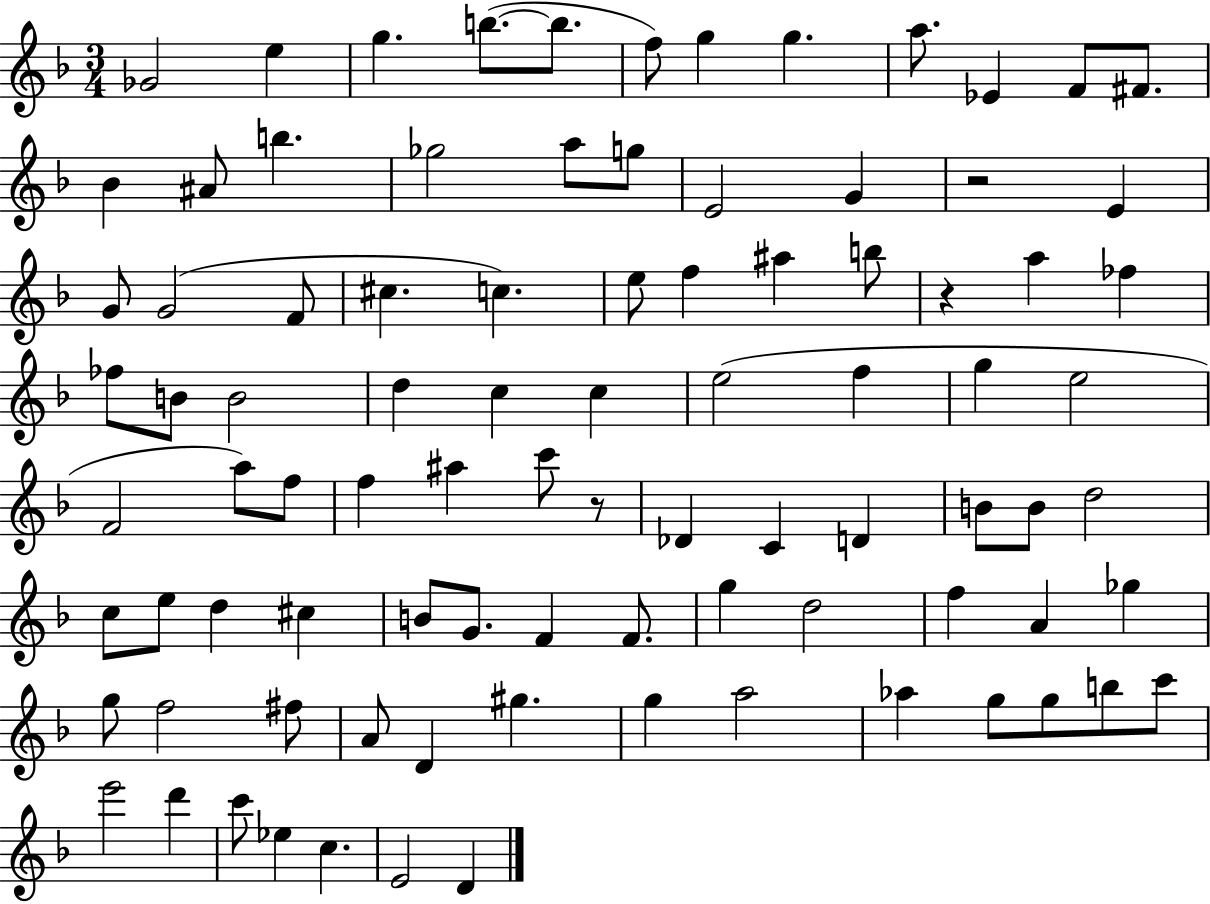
{
  \clef treble
  \numericTimeSignature
  \time 3/4
  \key f \major
  ges'2 e''4 | g''4. b''8.~( b''8. | f''8) g''4 g''4. | a''8. ees'4 f'8 fis'8. | \break bes'4 ais'8 b''4. | ges''2 a''8 g''8 | e'2 g'4 | r2 e'4 | \break g'8 g'2( f'8 | cis''4. c''4.) | e''8 f''4 ais''4 b''8 | r4 a''4 fes''4 | \break fes''8 b'8 b'2 | d''4 c''4 c''4 | e''2( f''4 | g''4 e''2 | \break f'2 a''8) f''8 | f''4 ais''4 c'''8 r8 | des'4 c'4 d'4 | b'8 b'8 d''2 | \break c''8 e''8 d''4 cis''4 | b'8 g'8. f'4 f'8. | g''4 d''2 | f''4 a'4 ges''4 | \break g''8 f''2 fis''8 | a'8 d'4 gis''4. | g''4 a''2 | aes''4 g''8 g''8 b''8 c'''8 | \break e'''2 d'''4 | c'''8 ees''4 c''4. | e'2 d'4 | \bar "|."
}